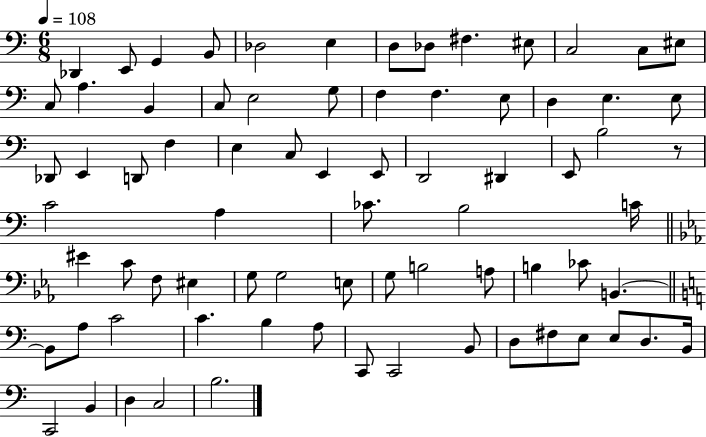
X:1
T:
M:6/8
L:1/8
Q:1/4=108
K:C clef=bass
_D,,2 E,, G,,2 B,, | _D,4 E,2 | D, _D, ^F,3 ^E, | C,4 C, ^E, |
C, A,3 B,,2 | C, E,4 G, | F,2 F,3 E, | D,2 E,3 E, |
_D,, E,,2 =D,, F,2 | E,2 C, E,,2 E,, | D,,4 ^D,,2 | E,, B,4 z |
C4 A,2 | _C3/2 B,4 =C/2 ||
K:Eb clef=bass
^E2 C F, ^E,2 | G, G,4 =E, | G, =B,4 =A, | =B,2 _C =B,,3- ||
K:Am clef=bass
B,, A, C4 | C3 B,2 A, | C,, C,,4 B,, | D, ^F, E, E, D,3/2 B,,/2 |
C,,4 B,,2 | D,2 C,4 | B,6 |]